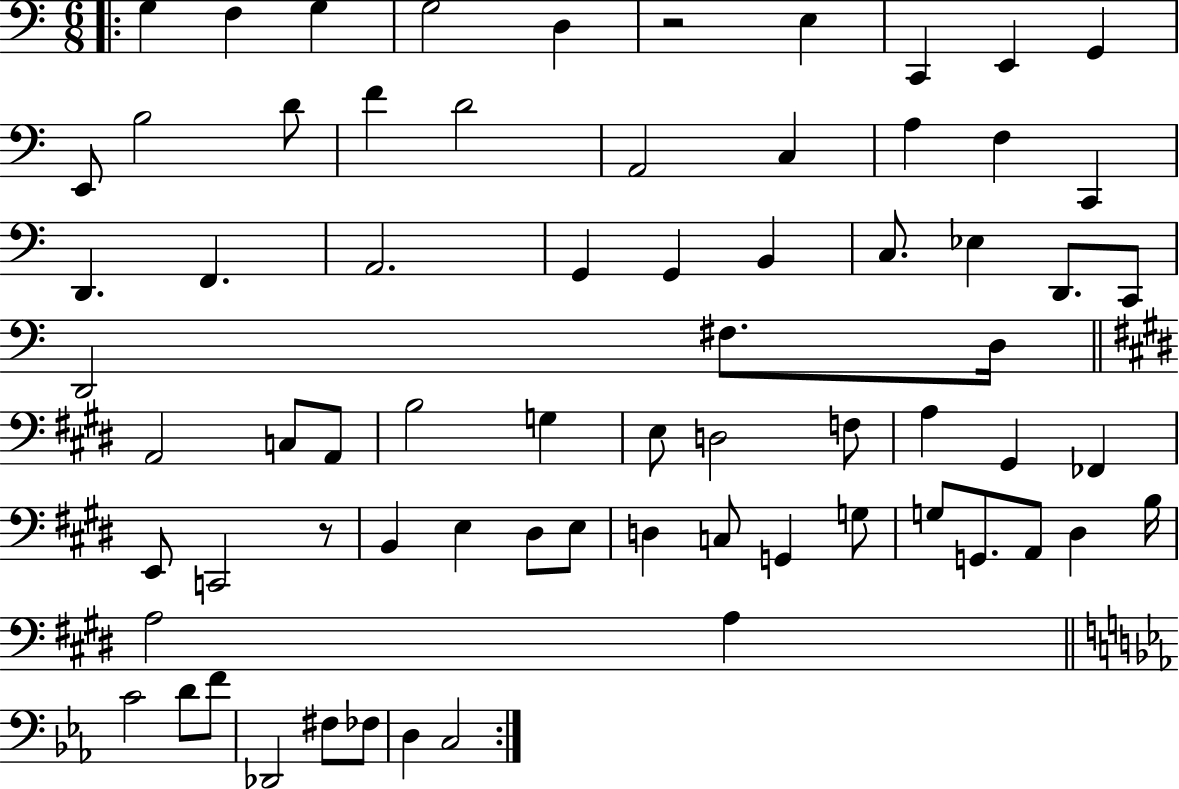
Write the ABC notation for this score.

X:1
T:
M:6/8
L:1/8
K:C clef=bass
|: G,2 F,2 G,2 | G,4 D,2 | z4 E,2 | C,,2 E,,2 G,,2 |
E,, B,4 D | F2 D4 | A,,4 C,2 | A,2 F,2 C,,2 |
D,,3 F,,3 | A,,6 | G,,2 G,,2 B,,2 | C,3/2 _E,2 D,,3/2 C,, |
D,,4 ^F,3/2 D,/2 ||
K:E clef=bass
A,,4 =C, A,, | B,4 =G,2 | E, =D,4 =F, | A,2 G,,2 _F,,2 |
E,, =C,,4 z | B,,2 E,2 D, E, | =D,2 =C, =G,,2 =G, | =G, =G,,3/2 A,, D,2 B,/2 |
A,4 A,2 ||
K:Eb clef=bass
C4 D F | _D,,4 ^F, _F, | D,2 C,4 :|